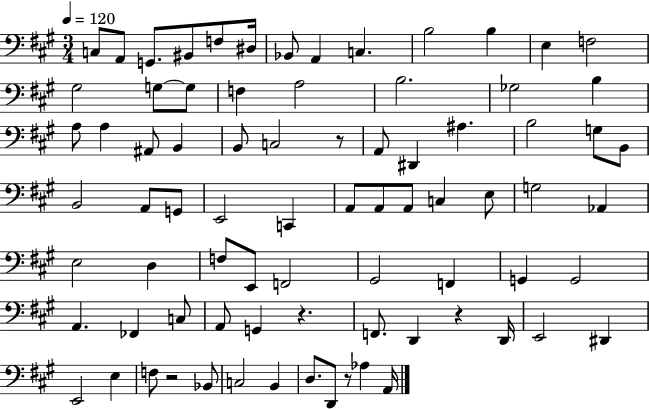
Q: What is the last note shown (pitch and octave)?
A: A2